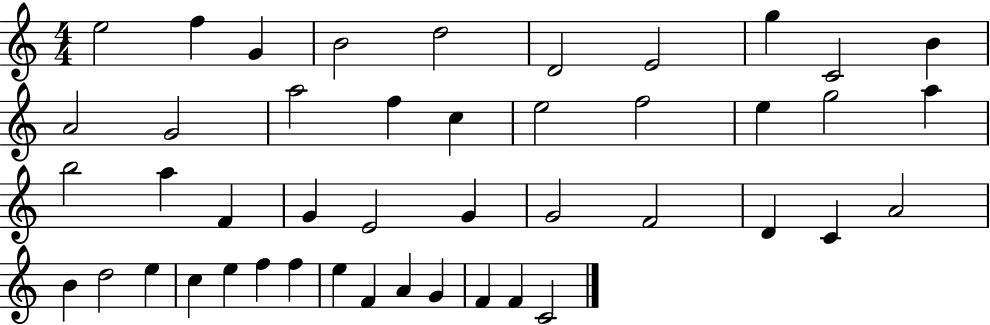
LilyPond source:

{
  \clef treble
  \numericTimeSignature
  \time 4/4
  \key c \major
  e''2 f''4 g'4 | b'2 d''2 | d'2 e'2 | g''4 c'2 b'4 | \break a'2 g'2 | a''2 f''4 c''4 | e''2 f''2 | e''4 g''2 a''4 | \break b''2 a''4 f'4 | g'4 e'2 g'4 | g'2 f'2 | d'4 c'4 a'2 | \break b'4 d''2 e''4 | c''4 e''4 f''4 f''4 | e''4 f'4 a'4 g'4 | f'4 f'4 c'2 | \break \bar "|."
}